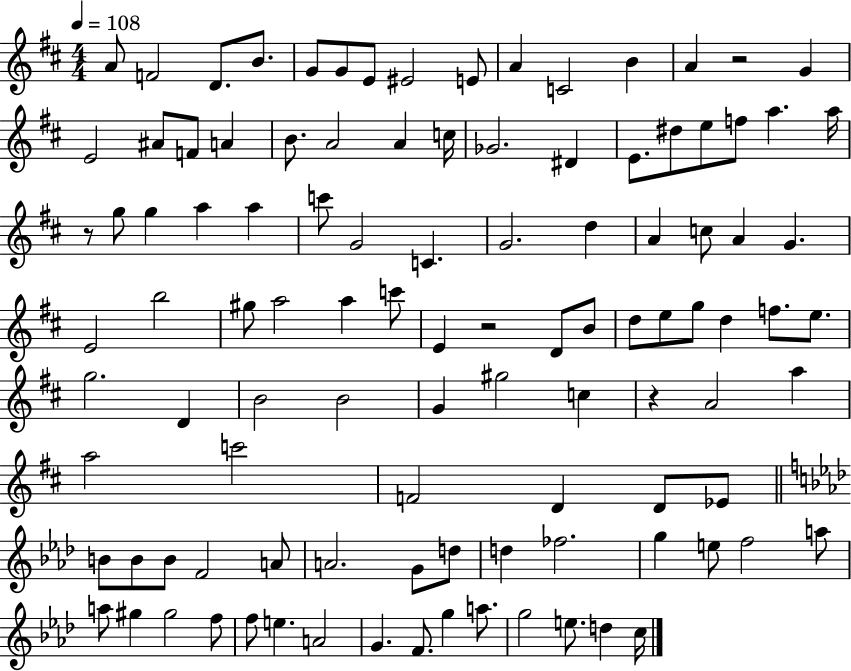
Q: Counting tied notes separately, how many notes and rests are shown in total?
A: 106